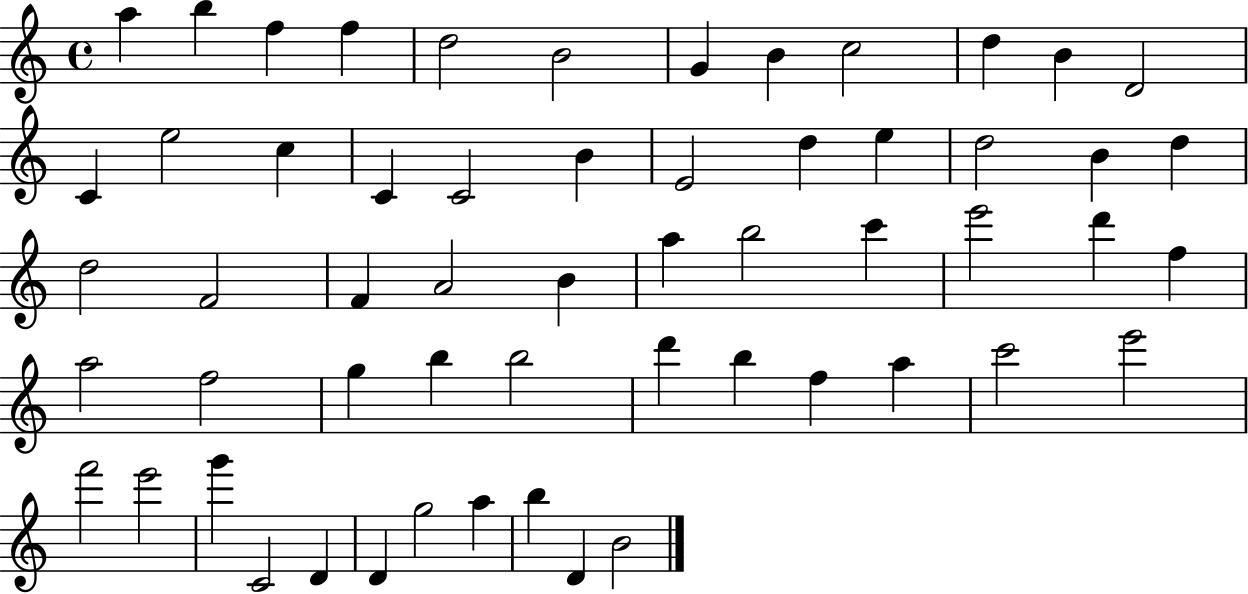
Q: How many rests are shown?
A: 0